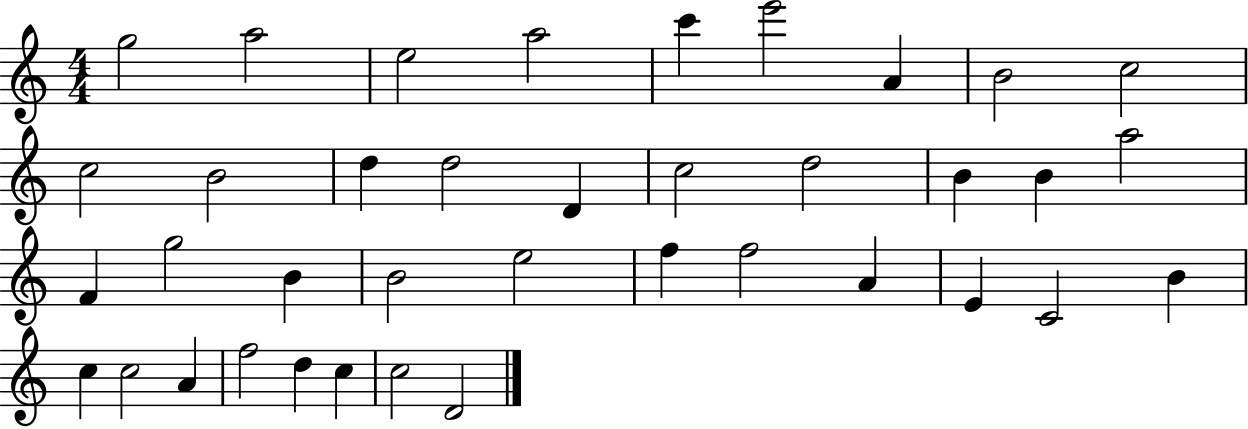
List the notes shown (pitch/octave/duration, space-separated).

G5/h A5/h E5/h A5/h C6/q E6/h A4/q B4/h C5/h C5/h B4/h D5/q D5/h D4/q C5/h D5/h B4/q B4/q A5/h F4/q G5/h B4/q B4/h E5/h F5/q F5/h A4/q E4/q C4/h B4/q C5/q C5/h A4/q F5/h D5/q C5/q C5/h D4/h